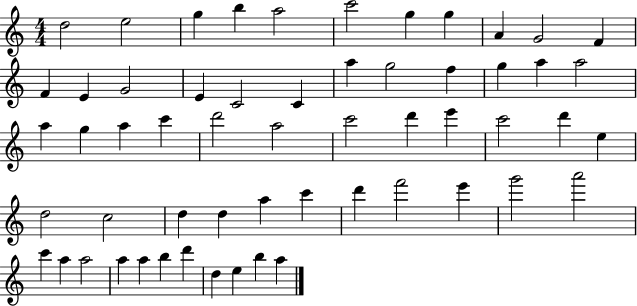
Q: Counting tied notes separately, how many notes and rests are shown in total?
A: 57